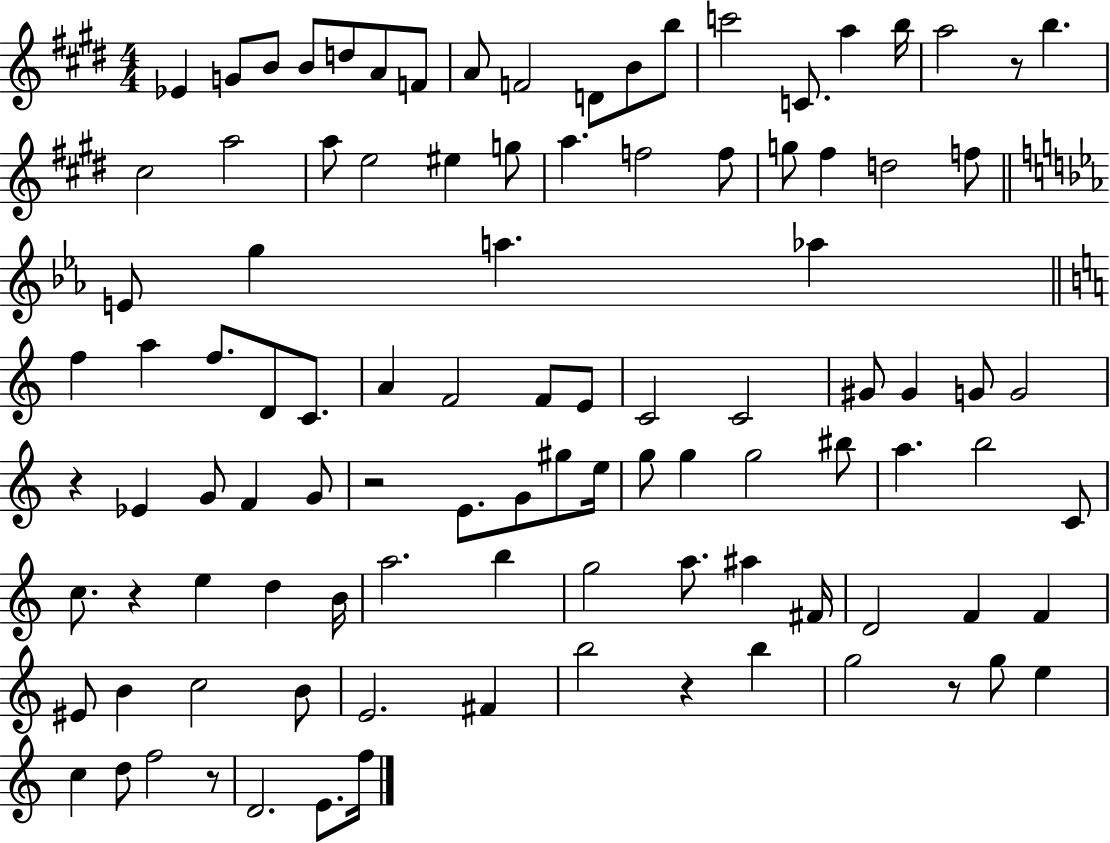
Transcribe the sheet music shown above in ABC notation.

X:1
T:
M:4/4
L:1/8
K:E
_E2 =G B B =d A =F | A =F4 =D B b | =c'4 =C3/2 a2 b/2 | a4 z b3 |
c4 a4 | a e4 ^e2 =g | a3 =f4 =f | =g f2 =d4 =f ||
K:Eb
=E g2 =a3 _a2 ||
K:C
f2 a2 f3/2 D C3/2 | A2 F4 F E | C4 C4 | ^G ^G2 =G =G4 |
z2 _E2 G F2 G | z4 E3/2 G ^g e/2 | g g2 g4 ^b | a3 b4 C |
c3/2 z2 e2 d2 B/2 | a6 b2 | g4 a3/2 ^a2 ^F/2 | D4 F2 F2 |
^E B2 c4 B | E6 ^F2 | b4 z2 b2 | g4 z g e2 |
c2 d f4 z | D6 E3/2 f/2 |]